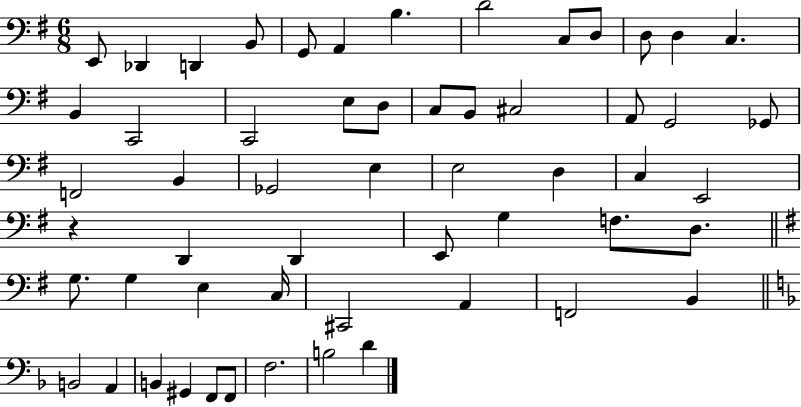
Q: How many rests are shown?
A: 1